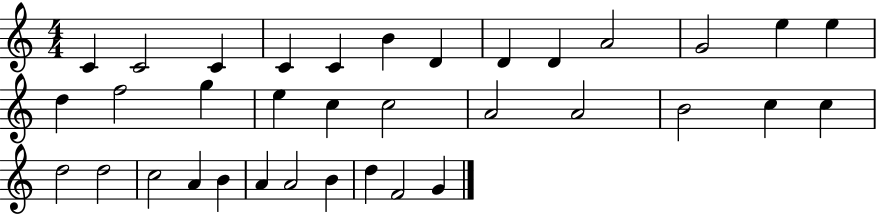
X:1
T:
M:4/4
L:1/8
K:C
C2 C4 C2 | C2 C2 B2 D2 | D2 D2 A4 | G4 e2 e2 |
d2 f4 g2 | e2 c2 c4 | A4 A4 | B4 c2 c2 |
d4 d4 | c4 A2 B2 | A2 A4 B2 | d2 F4 G2 |]